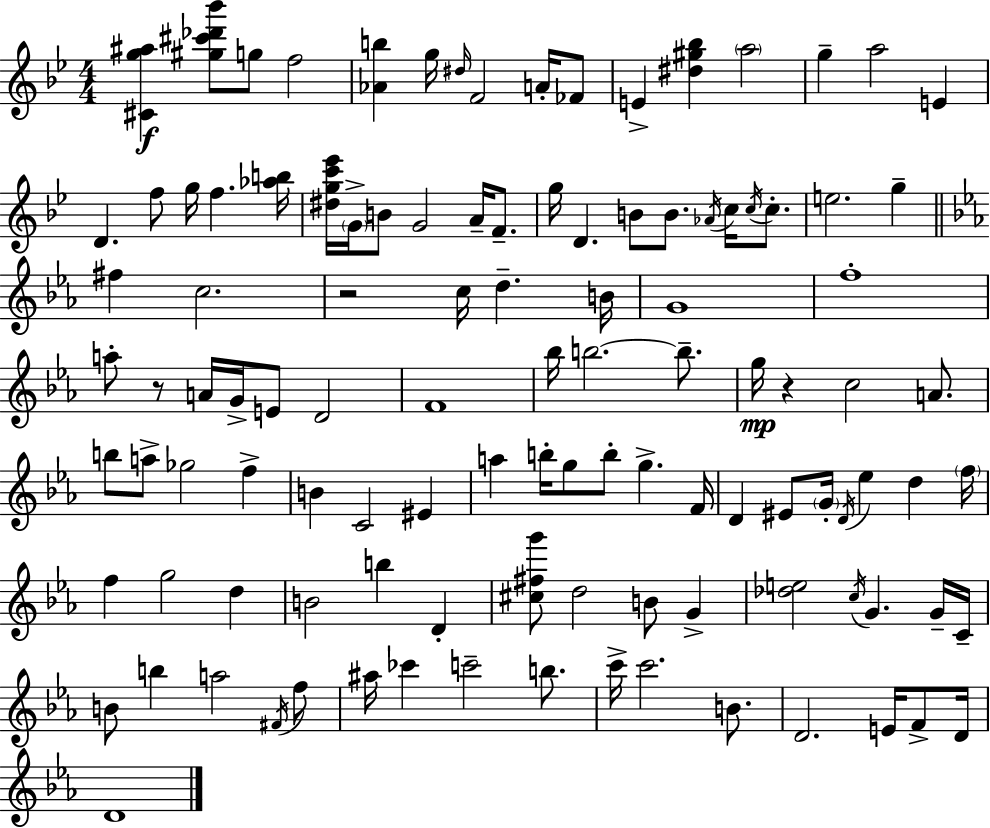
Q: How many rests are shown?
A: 3